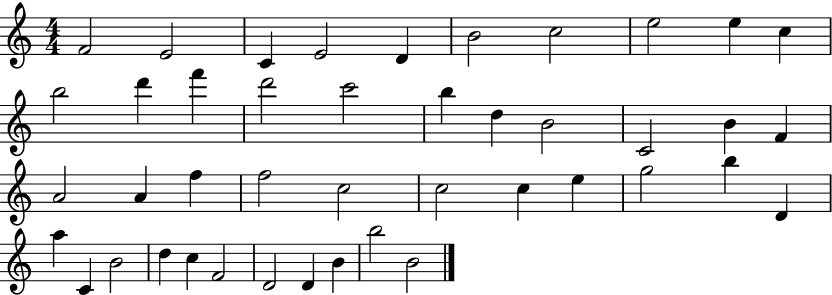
{
  \clef treble
  \numericTimeSignature
  \time 4/4
  \key c \major
  f'2 e'2 | c'4 e'2 d'4 | b'2 c''2 | e''2 e''4 c''4 | \break b''2 d'''4 f'''4 | d'''2 c'''2 | b''4 d''4 b'2 | c'2 b'4 f'4 | \break a'2 a'4 f''4 | f''2 c''2 | c''2 c''4 e''4 | g''2 b''4 d'4 | \break a''4 c'4 b'2 | d''4 c''4 f'2 | d'2 d'4 b'4 | b''2 b'2 | \break \bar "|."
}